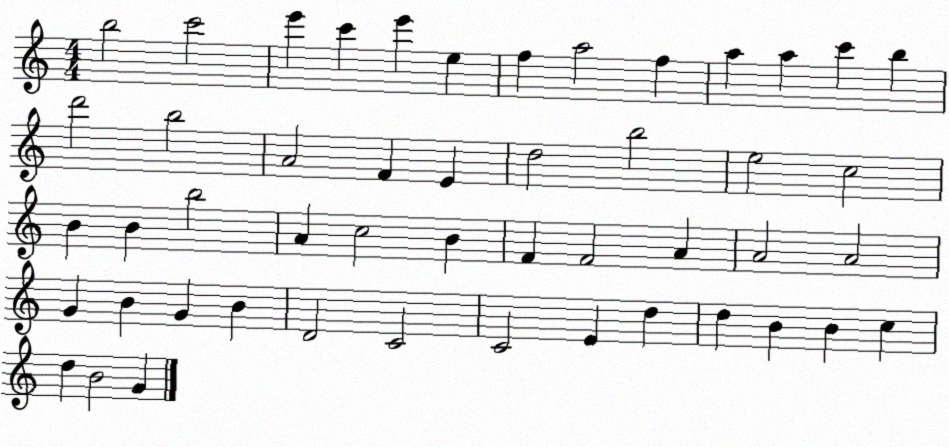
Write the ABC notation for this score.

X:1
T:
M:4/4
L:1/8
K:C
b4 c'4 | e'2 c'2 e'2 e2 | f2 a4 f2 | a2 a2 c'2 b2 |
d'4 b4 | A4 F2 E2 | d4 b4 | e4 c4 |
B2 B2 b4 | A2 c4 B2 | F2 F4 A2 | A4 A4 |
G2 B2 G2 B2 | D4 C4 | C4 E2 d2 | d2 B2 B2 c2 |
d2 B4 G2 |]